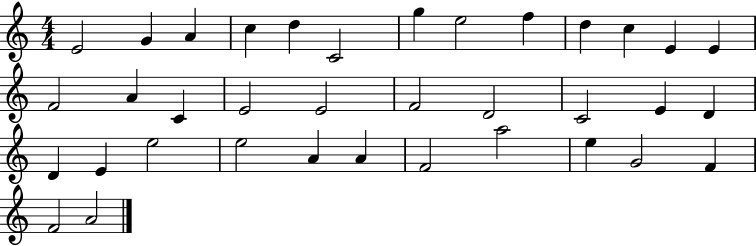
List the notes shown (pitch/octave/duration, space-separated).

E4/h G4/q A4/q C5/q D5/q C4/h G5/q E5/h F5/q D5/q C5/q E4/q E4/q F4/h A4/q C4/q E4/h E4/h F4/h D4/h C4/h E4/q D4/q D4/q E4/q E5/h E5/h A4/q A4/q F4/h A5/h E5/q G4/h F4/q F4/h A4/h